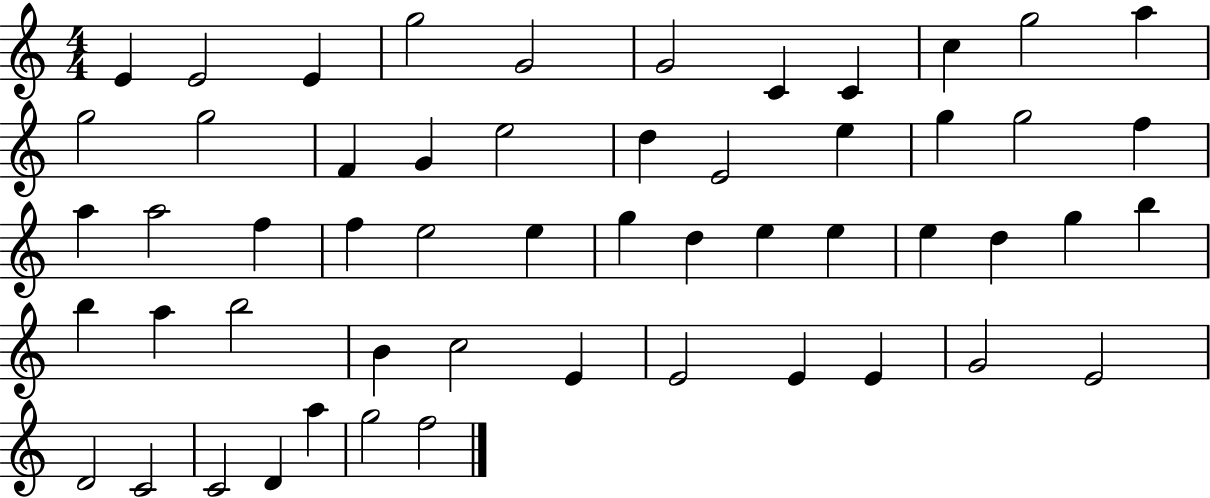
E4/q E4/h E4/q G5/h G4/h G4/h C4/q C4/q C5/q G5/h A5/q G5/h G5/h F4/q G4/q E5/h D5/q E4/h E5/q G5/q G5/h F5/q A5/q A5/h F5/q F5/q E5/h E5/q G5/q D5/q E5/q E5/q E5/q D5/q G5/q B5/q B5/q A5/q B5/h B4/q C5/h E4/q E4/h E4/q E4/q G4/h E4/h D4/h C4/h C4/h D4/q A5/q G5/h F5/h